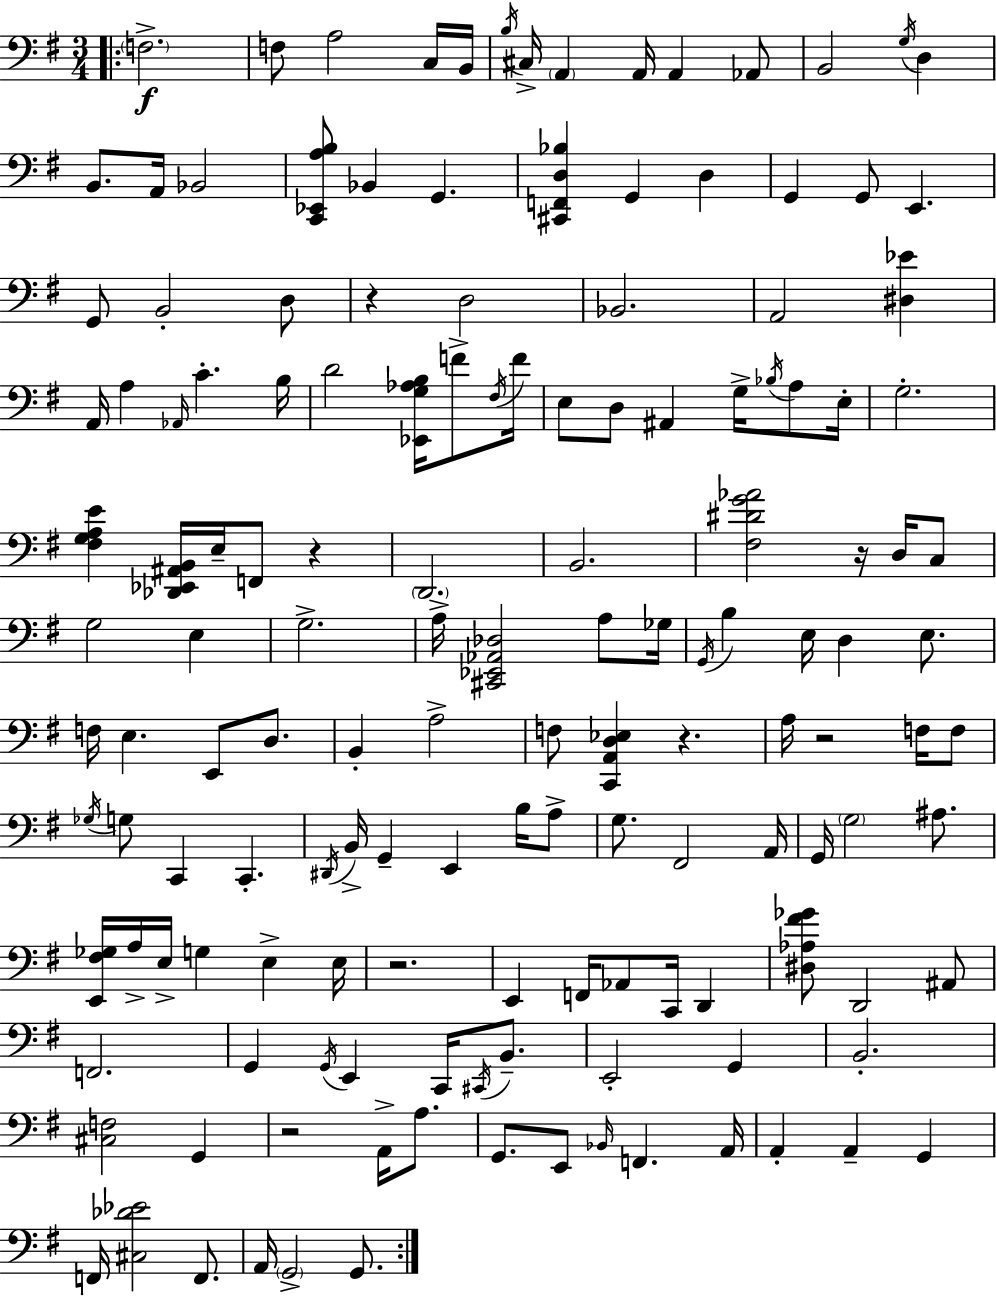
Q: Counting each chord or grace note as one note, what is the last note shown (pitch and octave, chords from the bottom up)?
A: G2